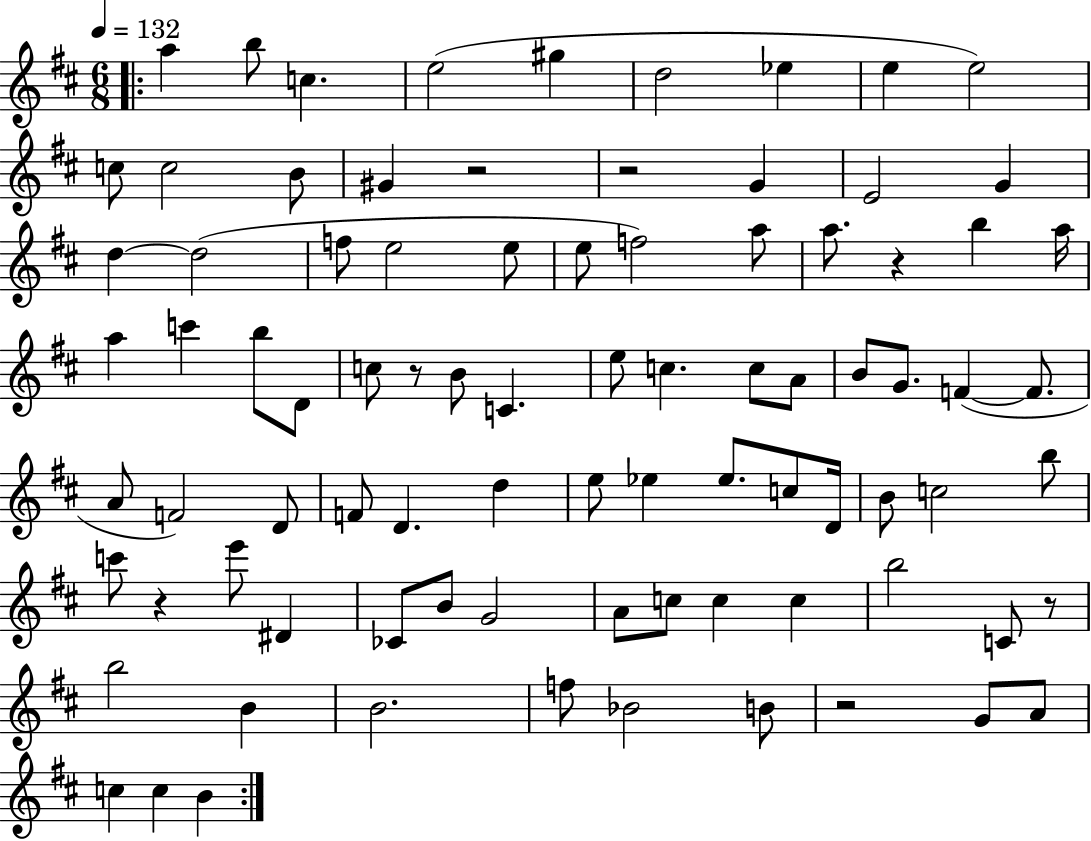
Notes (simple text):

A5/q B5/e C5/q. E5/h G#5/q D5/h Eb5/q E5/q E5/h C5/e C5/h B4/e G#4/q R/h R/h G4/q E4/h G4/q D5/q D5/h F5/e E5/h E5/e E5/e F5/h A5/e A5/e. R/q B5/q A5/s A5/q C6/q B5/e D4/e C5/e R/e B4/e C4/q. E5/e C5/q. C5/e A4/e B4/e G4/e. F4/q F4/e. A4/e F4/h D4/e F4/e D4/q. D5/q E5/e Eb5/q Eb5/e. C5/e D4/s B4/e C5/h B5/e C6/e R/q E6/e D#4/q Cb4/e B4/e G4/h A4/e C5/e C5/q C5/q B5/h C4/e R/e B5/h B4/q B4/h. F5/e Bb4/h B4/e R/h G4/e A4/e C5/q C5/q B4/q